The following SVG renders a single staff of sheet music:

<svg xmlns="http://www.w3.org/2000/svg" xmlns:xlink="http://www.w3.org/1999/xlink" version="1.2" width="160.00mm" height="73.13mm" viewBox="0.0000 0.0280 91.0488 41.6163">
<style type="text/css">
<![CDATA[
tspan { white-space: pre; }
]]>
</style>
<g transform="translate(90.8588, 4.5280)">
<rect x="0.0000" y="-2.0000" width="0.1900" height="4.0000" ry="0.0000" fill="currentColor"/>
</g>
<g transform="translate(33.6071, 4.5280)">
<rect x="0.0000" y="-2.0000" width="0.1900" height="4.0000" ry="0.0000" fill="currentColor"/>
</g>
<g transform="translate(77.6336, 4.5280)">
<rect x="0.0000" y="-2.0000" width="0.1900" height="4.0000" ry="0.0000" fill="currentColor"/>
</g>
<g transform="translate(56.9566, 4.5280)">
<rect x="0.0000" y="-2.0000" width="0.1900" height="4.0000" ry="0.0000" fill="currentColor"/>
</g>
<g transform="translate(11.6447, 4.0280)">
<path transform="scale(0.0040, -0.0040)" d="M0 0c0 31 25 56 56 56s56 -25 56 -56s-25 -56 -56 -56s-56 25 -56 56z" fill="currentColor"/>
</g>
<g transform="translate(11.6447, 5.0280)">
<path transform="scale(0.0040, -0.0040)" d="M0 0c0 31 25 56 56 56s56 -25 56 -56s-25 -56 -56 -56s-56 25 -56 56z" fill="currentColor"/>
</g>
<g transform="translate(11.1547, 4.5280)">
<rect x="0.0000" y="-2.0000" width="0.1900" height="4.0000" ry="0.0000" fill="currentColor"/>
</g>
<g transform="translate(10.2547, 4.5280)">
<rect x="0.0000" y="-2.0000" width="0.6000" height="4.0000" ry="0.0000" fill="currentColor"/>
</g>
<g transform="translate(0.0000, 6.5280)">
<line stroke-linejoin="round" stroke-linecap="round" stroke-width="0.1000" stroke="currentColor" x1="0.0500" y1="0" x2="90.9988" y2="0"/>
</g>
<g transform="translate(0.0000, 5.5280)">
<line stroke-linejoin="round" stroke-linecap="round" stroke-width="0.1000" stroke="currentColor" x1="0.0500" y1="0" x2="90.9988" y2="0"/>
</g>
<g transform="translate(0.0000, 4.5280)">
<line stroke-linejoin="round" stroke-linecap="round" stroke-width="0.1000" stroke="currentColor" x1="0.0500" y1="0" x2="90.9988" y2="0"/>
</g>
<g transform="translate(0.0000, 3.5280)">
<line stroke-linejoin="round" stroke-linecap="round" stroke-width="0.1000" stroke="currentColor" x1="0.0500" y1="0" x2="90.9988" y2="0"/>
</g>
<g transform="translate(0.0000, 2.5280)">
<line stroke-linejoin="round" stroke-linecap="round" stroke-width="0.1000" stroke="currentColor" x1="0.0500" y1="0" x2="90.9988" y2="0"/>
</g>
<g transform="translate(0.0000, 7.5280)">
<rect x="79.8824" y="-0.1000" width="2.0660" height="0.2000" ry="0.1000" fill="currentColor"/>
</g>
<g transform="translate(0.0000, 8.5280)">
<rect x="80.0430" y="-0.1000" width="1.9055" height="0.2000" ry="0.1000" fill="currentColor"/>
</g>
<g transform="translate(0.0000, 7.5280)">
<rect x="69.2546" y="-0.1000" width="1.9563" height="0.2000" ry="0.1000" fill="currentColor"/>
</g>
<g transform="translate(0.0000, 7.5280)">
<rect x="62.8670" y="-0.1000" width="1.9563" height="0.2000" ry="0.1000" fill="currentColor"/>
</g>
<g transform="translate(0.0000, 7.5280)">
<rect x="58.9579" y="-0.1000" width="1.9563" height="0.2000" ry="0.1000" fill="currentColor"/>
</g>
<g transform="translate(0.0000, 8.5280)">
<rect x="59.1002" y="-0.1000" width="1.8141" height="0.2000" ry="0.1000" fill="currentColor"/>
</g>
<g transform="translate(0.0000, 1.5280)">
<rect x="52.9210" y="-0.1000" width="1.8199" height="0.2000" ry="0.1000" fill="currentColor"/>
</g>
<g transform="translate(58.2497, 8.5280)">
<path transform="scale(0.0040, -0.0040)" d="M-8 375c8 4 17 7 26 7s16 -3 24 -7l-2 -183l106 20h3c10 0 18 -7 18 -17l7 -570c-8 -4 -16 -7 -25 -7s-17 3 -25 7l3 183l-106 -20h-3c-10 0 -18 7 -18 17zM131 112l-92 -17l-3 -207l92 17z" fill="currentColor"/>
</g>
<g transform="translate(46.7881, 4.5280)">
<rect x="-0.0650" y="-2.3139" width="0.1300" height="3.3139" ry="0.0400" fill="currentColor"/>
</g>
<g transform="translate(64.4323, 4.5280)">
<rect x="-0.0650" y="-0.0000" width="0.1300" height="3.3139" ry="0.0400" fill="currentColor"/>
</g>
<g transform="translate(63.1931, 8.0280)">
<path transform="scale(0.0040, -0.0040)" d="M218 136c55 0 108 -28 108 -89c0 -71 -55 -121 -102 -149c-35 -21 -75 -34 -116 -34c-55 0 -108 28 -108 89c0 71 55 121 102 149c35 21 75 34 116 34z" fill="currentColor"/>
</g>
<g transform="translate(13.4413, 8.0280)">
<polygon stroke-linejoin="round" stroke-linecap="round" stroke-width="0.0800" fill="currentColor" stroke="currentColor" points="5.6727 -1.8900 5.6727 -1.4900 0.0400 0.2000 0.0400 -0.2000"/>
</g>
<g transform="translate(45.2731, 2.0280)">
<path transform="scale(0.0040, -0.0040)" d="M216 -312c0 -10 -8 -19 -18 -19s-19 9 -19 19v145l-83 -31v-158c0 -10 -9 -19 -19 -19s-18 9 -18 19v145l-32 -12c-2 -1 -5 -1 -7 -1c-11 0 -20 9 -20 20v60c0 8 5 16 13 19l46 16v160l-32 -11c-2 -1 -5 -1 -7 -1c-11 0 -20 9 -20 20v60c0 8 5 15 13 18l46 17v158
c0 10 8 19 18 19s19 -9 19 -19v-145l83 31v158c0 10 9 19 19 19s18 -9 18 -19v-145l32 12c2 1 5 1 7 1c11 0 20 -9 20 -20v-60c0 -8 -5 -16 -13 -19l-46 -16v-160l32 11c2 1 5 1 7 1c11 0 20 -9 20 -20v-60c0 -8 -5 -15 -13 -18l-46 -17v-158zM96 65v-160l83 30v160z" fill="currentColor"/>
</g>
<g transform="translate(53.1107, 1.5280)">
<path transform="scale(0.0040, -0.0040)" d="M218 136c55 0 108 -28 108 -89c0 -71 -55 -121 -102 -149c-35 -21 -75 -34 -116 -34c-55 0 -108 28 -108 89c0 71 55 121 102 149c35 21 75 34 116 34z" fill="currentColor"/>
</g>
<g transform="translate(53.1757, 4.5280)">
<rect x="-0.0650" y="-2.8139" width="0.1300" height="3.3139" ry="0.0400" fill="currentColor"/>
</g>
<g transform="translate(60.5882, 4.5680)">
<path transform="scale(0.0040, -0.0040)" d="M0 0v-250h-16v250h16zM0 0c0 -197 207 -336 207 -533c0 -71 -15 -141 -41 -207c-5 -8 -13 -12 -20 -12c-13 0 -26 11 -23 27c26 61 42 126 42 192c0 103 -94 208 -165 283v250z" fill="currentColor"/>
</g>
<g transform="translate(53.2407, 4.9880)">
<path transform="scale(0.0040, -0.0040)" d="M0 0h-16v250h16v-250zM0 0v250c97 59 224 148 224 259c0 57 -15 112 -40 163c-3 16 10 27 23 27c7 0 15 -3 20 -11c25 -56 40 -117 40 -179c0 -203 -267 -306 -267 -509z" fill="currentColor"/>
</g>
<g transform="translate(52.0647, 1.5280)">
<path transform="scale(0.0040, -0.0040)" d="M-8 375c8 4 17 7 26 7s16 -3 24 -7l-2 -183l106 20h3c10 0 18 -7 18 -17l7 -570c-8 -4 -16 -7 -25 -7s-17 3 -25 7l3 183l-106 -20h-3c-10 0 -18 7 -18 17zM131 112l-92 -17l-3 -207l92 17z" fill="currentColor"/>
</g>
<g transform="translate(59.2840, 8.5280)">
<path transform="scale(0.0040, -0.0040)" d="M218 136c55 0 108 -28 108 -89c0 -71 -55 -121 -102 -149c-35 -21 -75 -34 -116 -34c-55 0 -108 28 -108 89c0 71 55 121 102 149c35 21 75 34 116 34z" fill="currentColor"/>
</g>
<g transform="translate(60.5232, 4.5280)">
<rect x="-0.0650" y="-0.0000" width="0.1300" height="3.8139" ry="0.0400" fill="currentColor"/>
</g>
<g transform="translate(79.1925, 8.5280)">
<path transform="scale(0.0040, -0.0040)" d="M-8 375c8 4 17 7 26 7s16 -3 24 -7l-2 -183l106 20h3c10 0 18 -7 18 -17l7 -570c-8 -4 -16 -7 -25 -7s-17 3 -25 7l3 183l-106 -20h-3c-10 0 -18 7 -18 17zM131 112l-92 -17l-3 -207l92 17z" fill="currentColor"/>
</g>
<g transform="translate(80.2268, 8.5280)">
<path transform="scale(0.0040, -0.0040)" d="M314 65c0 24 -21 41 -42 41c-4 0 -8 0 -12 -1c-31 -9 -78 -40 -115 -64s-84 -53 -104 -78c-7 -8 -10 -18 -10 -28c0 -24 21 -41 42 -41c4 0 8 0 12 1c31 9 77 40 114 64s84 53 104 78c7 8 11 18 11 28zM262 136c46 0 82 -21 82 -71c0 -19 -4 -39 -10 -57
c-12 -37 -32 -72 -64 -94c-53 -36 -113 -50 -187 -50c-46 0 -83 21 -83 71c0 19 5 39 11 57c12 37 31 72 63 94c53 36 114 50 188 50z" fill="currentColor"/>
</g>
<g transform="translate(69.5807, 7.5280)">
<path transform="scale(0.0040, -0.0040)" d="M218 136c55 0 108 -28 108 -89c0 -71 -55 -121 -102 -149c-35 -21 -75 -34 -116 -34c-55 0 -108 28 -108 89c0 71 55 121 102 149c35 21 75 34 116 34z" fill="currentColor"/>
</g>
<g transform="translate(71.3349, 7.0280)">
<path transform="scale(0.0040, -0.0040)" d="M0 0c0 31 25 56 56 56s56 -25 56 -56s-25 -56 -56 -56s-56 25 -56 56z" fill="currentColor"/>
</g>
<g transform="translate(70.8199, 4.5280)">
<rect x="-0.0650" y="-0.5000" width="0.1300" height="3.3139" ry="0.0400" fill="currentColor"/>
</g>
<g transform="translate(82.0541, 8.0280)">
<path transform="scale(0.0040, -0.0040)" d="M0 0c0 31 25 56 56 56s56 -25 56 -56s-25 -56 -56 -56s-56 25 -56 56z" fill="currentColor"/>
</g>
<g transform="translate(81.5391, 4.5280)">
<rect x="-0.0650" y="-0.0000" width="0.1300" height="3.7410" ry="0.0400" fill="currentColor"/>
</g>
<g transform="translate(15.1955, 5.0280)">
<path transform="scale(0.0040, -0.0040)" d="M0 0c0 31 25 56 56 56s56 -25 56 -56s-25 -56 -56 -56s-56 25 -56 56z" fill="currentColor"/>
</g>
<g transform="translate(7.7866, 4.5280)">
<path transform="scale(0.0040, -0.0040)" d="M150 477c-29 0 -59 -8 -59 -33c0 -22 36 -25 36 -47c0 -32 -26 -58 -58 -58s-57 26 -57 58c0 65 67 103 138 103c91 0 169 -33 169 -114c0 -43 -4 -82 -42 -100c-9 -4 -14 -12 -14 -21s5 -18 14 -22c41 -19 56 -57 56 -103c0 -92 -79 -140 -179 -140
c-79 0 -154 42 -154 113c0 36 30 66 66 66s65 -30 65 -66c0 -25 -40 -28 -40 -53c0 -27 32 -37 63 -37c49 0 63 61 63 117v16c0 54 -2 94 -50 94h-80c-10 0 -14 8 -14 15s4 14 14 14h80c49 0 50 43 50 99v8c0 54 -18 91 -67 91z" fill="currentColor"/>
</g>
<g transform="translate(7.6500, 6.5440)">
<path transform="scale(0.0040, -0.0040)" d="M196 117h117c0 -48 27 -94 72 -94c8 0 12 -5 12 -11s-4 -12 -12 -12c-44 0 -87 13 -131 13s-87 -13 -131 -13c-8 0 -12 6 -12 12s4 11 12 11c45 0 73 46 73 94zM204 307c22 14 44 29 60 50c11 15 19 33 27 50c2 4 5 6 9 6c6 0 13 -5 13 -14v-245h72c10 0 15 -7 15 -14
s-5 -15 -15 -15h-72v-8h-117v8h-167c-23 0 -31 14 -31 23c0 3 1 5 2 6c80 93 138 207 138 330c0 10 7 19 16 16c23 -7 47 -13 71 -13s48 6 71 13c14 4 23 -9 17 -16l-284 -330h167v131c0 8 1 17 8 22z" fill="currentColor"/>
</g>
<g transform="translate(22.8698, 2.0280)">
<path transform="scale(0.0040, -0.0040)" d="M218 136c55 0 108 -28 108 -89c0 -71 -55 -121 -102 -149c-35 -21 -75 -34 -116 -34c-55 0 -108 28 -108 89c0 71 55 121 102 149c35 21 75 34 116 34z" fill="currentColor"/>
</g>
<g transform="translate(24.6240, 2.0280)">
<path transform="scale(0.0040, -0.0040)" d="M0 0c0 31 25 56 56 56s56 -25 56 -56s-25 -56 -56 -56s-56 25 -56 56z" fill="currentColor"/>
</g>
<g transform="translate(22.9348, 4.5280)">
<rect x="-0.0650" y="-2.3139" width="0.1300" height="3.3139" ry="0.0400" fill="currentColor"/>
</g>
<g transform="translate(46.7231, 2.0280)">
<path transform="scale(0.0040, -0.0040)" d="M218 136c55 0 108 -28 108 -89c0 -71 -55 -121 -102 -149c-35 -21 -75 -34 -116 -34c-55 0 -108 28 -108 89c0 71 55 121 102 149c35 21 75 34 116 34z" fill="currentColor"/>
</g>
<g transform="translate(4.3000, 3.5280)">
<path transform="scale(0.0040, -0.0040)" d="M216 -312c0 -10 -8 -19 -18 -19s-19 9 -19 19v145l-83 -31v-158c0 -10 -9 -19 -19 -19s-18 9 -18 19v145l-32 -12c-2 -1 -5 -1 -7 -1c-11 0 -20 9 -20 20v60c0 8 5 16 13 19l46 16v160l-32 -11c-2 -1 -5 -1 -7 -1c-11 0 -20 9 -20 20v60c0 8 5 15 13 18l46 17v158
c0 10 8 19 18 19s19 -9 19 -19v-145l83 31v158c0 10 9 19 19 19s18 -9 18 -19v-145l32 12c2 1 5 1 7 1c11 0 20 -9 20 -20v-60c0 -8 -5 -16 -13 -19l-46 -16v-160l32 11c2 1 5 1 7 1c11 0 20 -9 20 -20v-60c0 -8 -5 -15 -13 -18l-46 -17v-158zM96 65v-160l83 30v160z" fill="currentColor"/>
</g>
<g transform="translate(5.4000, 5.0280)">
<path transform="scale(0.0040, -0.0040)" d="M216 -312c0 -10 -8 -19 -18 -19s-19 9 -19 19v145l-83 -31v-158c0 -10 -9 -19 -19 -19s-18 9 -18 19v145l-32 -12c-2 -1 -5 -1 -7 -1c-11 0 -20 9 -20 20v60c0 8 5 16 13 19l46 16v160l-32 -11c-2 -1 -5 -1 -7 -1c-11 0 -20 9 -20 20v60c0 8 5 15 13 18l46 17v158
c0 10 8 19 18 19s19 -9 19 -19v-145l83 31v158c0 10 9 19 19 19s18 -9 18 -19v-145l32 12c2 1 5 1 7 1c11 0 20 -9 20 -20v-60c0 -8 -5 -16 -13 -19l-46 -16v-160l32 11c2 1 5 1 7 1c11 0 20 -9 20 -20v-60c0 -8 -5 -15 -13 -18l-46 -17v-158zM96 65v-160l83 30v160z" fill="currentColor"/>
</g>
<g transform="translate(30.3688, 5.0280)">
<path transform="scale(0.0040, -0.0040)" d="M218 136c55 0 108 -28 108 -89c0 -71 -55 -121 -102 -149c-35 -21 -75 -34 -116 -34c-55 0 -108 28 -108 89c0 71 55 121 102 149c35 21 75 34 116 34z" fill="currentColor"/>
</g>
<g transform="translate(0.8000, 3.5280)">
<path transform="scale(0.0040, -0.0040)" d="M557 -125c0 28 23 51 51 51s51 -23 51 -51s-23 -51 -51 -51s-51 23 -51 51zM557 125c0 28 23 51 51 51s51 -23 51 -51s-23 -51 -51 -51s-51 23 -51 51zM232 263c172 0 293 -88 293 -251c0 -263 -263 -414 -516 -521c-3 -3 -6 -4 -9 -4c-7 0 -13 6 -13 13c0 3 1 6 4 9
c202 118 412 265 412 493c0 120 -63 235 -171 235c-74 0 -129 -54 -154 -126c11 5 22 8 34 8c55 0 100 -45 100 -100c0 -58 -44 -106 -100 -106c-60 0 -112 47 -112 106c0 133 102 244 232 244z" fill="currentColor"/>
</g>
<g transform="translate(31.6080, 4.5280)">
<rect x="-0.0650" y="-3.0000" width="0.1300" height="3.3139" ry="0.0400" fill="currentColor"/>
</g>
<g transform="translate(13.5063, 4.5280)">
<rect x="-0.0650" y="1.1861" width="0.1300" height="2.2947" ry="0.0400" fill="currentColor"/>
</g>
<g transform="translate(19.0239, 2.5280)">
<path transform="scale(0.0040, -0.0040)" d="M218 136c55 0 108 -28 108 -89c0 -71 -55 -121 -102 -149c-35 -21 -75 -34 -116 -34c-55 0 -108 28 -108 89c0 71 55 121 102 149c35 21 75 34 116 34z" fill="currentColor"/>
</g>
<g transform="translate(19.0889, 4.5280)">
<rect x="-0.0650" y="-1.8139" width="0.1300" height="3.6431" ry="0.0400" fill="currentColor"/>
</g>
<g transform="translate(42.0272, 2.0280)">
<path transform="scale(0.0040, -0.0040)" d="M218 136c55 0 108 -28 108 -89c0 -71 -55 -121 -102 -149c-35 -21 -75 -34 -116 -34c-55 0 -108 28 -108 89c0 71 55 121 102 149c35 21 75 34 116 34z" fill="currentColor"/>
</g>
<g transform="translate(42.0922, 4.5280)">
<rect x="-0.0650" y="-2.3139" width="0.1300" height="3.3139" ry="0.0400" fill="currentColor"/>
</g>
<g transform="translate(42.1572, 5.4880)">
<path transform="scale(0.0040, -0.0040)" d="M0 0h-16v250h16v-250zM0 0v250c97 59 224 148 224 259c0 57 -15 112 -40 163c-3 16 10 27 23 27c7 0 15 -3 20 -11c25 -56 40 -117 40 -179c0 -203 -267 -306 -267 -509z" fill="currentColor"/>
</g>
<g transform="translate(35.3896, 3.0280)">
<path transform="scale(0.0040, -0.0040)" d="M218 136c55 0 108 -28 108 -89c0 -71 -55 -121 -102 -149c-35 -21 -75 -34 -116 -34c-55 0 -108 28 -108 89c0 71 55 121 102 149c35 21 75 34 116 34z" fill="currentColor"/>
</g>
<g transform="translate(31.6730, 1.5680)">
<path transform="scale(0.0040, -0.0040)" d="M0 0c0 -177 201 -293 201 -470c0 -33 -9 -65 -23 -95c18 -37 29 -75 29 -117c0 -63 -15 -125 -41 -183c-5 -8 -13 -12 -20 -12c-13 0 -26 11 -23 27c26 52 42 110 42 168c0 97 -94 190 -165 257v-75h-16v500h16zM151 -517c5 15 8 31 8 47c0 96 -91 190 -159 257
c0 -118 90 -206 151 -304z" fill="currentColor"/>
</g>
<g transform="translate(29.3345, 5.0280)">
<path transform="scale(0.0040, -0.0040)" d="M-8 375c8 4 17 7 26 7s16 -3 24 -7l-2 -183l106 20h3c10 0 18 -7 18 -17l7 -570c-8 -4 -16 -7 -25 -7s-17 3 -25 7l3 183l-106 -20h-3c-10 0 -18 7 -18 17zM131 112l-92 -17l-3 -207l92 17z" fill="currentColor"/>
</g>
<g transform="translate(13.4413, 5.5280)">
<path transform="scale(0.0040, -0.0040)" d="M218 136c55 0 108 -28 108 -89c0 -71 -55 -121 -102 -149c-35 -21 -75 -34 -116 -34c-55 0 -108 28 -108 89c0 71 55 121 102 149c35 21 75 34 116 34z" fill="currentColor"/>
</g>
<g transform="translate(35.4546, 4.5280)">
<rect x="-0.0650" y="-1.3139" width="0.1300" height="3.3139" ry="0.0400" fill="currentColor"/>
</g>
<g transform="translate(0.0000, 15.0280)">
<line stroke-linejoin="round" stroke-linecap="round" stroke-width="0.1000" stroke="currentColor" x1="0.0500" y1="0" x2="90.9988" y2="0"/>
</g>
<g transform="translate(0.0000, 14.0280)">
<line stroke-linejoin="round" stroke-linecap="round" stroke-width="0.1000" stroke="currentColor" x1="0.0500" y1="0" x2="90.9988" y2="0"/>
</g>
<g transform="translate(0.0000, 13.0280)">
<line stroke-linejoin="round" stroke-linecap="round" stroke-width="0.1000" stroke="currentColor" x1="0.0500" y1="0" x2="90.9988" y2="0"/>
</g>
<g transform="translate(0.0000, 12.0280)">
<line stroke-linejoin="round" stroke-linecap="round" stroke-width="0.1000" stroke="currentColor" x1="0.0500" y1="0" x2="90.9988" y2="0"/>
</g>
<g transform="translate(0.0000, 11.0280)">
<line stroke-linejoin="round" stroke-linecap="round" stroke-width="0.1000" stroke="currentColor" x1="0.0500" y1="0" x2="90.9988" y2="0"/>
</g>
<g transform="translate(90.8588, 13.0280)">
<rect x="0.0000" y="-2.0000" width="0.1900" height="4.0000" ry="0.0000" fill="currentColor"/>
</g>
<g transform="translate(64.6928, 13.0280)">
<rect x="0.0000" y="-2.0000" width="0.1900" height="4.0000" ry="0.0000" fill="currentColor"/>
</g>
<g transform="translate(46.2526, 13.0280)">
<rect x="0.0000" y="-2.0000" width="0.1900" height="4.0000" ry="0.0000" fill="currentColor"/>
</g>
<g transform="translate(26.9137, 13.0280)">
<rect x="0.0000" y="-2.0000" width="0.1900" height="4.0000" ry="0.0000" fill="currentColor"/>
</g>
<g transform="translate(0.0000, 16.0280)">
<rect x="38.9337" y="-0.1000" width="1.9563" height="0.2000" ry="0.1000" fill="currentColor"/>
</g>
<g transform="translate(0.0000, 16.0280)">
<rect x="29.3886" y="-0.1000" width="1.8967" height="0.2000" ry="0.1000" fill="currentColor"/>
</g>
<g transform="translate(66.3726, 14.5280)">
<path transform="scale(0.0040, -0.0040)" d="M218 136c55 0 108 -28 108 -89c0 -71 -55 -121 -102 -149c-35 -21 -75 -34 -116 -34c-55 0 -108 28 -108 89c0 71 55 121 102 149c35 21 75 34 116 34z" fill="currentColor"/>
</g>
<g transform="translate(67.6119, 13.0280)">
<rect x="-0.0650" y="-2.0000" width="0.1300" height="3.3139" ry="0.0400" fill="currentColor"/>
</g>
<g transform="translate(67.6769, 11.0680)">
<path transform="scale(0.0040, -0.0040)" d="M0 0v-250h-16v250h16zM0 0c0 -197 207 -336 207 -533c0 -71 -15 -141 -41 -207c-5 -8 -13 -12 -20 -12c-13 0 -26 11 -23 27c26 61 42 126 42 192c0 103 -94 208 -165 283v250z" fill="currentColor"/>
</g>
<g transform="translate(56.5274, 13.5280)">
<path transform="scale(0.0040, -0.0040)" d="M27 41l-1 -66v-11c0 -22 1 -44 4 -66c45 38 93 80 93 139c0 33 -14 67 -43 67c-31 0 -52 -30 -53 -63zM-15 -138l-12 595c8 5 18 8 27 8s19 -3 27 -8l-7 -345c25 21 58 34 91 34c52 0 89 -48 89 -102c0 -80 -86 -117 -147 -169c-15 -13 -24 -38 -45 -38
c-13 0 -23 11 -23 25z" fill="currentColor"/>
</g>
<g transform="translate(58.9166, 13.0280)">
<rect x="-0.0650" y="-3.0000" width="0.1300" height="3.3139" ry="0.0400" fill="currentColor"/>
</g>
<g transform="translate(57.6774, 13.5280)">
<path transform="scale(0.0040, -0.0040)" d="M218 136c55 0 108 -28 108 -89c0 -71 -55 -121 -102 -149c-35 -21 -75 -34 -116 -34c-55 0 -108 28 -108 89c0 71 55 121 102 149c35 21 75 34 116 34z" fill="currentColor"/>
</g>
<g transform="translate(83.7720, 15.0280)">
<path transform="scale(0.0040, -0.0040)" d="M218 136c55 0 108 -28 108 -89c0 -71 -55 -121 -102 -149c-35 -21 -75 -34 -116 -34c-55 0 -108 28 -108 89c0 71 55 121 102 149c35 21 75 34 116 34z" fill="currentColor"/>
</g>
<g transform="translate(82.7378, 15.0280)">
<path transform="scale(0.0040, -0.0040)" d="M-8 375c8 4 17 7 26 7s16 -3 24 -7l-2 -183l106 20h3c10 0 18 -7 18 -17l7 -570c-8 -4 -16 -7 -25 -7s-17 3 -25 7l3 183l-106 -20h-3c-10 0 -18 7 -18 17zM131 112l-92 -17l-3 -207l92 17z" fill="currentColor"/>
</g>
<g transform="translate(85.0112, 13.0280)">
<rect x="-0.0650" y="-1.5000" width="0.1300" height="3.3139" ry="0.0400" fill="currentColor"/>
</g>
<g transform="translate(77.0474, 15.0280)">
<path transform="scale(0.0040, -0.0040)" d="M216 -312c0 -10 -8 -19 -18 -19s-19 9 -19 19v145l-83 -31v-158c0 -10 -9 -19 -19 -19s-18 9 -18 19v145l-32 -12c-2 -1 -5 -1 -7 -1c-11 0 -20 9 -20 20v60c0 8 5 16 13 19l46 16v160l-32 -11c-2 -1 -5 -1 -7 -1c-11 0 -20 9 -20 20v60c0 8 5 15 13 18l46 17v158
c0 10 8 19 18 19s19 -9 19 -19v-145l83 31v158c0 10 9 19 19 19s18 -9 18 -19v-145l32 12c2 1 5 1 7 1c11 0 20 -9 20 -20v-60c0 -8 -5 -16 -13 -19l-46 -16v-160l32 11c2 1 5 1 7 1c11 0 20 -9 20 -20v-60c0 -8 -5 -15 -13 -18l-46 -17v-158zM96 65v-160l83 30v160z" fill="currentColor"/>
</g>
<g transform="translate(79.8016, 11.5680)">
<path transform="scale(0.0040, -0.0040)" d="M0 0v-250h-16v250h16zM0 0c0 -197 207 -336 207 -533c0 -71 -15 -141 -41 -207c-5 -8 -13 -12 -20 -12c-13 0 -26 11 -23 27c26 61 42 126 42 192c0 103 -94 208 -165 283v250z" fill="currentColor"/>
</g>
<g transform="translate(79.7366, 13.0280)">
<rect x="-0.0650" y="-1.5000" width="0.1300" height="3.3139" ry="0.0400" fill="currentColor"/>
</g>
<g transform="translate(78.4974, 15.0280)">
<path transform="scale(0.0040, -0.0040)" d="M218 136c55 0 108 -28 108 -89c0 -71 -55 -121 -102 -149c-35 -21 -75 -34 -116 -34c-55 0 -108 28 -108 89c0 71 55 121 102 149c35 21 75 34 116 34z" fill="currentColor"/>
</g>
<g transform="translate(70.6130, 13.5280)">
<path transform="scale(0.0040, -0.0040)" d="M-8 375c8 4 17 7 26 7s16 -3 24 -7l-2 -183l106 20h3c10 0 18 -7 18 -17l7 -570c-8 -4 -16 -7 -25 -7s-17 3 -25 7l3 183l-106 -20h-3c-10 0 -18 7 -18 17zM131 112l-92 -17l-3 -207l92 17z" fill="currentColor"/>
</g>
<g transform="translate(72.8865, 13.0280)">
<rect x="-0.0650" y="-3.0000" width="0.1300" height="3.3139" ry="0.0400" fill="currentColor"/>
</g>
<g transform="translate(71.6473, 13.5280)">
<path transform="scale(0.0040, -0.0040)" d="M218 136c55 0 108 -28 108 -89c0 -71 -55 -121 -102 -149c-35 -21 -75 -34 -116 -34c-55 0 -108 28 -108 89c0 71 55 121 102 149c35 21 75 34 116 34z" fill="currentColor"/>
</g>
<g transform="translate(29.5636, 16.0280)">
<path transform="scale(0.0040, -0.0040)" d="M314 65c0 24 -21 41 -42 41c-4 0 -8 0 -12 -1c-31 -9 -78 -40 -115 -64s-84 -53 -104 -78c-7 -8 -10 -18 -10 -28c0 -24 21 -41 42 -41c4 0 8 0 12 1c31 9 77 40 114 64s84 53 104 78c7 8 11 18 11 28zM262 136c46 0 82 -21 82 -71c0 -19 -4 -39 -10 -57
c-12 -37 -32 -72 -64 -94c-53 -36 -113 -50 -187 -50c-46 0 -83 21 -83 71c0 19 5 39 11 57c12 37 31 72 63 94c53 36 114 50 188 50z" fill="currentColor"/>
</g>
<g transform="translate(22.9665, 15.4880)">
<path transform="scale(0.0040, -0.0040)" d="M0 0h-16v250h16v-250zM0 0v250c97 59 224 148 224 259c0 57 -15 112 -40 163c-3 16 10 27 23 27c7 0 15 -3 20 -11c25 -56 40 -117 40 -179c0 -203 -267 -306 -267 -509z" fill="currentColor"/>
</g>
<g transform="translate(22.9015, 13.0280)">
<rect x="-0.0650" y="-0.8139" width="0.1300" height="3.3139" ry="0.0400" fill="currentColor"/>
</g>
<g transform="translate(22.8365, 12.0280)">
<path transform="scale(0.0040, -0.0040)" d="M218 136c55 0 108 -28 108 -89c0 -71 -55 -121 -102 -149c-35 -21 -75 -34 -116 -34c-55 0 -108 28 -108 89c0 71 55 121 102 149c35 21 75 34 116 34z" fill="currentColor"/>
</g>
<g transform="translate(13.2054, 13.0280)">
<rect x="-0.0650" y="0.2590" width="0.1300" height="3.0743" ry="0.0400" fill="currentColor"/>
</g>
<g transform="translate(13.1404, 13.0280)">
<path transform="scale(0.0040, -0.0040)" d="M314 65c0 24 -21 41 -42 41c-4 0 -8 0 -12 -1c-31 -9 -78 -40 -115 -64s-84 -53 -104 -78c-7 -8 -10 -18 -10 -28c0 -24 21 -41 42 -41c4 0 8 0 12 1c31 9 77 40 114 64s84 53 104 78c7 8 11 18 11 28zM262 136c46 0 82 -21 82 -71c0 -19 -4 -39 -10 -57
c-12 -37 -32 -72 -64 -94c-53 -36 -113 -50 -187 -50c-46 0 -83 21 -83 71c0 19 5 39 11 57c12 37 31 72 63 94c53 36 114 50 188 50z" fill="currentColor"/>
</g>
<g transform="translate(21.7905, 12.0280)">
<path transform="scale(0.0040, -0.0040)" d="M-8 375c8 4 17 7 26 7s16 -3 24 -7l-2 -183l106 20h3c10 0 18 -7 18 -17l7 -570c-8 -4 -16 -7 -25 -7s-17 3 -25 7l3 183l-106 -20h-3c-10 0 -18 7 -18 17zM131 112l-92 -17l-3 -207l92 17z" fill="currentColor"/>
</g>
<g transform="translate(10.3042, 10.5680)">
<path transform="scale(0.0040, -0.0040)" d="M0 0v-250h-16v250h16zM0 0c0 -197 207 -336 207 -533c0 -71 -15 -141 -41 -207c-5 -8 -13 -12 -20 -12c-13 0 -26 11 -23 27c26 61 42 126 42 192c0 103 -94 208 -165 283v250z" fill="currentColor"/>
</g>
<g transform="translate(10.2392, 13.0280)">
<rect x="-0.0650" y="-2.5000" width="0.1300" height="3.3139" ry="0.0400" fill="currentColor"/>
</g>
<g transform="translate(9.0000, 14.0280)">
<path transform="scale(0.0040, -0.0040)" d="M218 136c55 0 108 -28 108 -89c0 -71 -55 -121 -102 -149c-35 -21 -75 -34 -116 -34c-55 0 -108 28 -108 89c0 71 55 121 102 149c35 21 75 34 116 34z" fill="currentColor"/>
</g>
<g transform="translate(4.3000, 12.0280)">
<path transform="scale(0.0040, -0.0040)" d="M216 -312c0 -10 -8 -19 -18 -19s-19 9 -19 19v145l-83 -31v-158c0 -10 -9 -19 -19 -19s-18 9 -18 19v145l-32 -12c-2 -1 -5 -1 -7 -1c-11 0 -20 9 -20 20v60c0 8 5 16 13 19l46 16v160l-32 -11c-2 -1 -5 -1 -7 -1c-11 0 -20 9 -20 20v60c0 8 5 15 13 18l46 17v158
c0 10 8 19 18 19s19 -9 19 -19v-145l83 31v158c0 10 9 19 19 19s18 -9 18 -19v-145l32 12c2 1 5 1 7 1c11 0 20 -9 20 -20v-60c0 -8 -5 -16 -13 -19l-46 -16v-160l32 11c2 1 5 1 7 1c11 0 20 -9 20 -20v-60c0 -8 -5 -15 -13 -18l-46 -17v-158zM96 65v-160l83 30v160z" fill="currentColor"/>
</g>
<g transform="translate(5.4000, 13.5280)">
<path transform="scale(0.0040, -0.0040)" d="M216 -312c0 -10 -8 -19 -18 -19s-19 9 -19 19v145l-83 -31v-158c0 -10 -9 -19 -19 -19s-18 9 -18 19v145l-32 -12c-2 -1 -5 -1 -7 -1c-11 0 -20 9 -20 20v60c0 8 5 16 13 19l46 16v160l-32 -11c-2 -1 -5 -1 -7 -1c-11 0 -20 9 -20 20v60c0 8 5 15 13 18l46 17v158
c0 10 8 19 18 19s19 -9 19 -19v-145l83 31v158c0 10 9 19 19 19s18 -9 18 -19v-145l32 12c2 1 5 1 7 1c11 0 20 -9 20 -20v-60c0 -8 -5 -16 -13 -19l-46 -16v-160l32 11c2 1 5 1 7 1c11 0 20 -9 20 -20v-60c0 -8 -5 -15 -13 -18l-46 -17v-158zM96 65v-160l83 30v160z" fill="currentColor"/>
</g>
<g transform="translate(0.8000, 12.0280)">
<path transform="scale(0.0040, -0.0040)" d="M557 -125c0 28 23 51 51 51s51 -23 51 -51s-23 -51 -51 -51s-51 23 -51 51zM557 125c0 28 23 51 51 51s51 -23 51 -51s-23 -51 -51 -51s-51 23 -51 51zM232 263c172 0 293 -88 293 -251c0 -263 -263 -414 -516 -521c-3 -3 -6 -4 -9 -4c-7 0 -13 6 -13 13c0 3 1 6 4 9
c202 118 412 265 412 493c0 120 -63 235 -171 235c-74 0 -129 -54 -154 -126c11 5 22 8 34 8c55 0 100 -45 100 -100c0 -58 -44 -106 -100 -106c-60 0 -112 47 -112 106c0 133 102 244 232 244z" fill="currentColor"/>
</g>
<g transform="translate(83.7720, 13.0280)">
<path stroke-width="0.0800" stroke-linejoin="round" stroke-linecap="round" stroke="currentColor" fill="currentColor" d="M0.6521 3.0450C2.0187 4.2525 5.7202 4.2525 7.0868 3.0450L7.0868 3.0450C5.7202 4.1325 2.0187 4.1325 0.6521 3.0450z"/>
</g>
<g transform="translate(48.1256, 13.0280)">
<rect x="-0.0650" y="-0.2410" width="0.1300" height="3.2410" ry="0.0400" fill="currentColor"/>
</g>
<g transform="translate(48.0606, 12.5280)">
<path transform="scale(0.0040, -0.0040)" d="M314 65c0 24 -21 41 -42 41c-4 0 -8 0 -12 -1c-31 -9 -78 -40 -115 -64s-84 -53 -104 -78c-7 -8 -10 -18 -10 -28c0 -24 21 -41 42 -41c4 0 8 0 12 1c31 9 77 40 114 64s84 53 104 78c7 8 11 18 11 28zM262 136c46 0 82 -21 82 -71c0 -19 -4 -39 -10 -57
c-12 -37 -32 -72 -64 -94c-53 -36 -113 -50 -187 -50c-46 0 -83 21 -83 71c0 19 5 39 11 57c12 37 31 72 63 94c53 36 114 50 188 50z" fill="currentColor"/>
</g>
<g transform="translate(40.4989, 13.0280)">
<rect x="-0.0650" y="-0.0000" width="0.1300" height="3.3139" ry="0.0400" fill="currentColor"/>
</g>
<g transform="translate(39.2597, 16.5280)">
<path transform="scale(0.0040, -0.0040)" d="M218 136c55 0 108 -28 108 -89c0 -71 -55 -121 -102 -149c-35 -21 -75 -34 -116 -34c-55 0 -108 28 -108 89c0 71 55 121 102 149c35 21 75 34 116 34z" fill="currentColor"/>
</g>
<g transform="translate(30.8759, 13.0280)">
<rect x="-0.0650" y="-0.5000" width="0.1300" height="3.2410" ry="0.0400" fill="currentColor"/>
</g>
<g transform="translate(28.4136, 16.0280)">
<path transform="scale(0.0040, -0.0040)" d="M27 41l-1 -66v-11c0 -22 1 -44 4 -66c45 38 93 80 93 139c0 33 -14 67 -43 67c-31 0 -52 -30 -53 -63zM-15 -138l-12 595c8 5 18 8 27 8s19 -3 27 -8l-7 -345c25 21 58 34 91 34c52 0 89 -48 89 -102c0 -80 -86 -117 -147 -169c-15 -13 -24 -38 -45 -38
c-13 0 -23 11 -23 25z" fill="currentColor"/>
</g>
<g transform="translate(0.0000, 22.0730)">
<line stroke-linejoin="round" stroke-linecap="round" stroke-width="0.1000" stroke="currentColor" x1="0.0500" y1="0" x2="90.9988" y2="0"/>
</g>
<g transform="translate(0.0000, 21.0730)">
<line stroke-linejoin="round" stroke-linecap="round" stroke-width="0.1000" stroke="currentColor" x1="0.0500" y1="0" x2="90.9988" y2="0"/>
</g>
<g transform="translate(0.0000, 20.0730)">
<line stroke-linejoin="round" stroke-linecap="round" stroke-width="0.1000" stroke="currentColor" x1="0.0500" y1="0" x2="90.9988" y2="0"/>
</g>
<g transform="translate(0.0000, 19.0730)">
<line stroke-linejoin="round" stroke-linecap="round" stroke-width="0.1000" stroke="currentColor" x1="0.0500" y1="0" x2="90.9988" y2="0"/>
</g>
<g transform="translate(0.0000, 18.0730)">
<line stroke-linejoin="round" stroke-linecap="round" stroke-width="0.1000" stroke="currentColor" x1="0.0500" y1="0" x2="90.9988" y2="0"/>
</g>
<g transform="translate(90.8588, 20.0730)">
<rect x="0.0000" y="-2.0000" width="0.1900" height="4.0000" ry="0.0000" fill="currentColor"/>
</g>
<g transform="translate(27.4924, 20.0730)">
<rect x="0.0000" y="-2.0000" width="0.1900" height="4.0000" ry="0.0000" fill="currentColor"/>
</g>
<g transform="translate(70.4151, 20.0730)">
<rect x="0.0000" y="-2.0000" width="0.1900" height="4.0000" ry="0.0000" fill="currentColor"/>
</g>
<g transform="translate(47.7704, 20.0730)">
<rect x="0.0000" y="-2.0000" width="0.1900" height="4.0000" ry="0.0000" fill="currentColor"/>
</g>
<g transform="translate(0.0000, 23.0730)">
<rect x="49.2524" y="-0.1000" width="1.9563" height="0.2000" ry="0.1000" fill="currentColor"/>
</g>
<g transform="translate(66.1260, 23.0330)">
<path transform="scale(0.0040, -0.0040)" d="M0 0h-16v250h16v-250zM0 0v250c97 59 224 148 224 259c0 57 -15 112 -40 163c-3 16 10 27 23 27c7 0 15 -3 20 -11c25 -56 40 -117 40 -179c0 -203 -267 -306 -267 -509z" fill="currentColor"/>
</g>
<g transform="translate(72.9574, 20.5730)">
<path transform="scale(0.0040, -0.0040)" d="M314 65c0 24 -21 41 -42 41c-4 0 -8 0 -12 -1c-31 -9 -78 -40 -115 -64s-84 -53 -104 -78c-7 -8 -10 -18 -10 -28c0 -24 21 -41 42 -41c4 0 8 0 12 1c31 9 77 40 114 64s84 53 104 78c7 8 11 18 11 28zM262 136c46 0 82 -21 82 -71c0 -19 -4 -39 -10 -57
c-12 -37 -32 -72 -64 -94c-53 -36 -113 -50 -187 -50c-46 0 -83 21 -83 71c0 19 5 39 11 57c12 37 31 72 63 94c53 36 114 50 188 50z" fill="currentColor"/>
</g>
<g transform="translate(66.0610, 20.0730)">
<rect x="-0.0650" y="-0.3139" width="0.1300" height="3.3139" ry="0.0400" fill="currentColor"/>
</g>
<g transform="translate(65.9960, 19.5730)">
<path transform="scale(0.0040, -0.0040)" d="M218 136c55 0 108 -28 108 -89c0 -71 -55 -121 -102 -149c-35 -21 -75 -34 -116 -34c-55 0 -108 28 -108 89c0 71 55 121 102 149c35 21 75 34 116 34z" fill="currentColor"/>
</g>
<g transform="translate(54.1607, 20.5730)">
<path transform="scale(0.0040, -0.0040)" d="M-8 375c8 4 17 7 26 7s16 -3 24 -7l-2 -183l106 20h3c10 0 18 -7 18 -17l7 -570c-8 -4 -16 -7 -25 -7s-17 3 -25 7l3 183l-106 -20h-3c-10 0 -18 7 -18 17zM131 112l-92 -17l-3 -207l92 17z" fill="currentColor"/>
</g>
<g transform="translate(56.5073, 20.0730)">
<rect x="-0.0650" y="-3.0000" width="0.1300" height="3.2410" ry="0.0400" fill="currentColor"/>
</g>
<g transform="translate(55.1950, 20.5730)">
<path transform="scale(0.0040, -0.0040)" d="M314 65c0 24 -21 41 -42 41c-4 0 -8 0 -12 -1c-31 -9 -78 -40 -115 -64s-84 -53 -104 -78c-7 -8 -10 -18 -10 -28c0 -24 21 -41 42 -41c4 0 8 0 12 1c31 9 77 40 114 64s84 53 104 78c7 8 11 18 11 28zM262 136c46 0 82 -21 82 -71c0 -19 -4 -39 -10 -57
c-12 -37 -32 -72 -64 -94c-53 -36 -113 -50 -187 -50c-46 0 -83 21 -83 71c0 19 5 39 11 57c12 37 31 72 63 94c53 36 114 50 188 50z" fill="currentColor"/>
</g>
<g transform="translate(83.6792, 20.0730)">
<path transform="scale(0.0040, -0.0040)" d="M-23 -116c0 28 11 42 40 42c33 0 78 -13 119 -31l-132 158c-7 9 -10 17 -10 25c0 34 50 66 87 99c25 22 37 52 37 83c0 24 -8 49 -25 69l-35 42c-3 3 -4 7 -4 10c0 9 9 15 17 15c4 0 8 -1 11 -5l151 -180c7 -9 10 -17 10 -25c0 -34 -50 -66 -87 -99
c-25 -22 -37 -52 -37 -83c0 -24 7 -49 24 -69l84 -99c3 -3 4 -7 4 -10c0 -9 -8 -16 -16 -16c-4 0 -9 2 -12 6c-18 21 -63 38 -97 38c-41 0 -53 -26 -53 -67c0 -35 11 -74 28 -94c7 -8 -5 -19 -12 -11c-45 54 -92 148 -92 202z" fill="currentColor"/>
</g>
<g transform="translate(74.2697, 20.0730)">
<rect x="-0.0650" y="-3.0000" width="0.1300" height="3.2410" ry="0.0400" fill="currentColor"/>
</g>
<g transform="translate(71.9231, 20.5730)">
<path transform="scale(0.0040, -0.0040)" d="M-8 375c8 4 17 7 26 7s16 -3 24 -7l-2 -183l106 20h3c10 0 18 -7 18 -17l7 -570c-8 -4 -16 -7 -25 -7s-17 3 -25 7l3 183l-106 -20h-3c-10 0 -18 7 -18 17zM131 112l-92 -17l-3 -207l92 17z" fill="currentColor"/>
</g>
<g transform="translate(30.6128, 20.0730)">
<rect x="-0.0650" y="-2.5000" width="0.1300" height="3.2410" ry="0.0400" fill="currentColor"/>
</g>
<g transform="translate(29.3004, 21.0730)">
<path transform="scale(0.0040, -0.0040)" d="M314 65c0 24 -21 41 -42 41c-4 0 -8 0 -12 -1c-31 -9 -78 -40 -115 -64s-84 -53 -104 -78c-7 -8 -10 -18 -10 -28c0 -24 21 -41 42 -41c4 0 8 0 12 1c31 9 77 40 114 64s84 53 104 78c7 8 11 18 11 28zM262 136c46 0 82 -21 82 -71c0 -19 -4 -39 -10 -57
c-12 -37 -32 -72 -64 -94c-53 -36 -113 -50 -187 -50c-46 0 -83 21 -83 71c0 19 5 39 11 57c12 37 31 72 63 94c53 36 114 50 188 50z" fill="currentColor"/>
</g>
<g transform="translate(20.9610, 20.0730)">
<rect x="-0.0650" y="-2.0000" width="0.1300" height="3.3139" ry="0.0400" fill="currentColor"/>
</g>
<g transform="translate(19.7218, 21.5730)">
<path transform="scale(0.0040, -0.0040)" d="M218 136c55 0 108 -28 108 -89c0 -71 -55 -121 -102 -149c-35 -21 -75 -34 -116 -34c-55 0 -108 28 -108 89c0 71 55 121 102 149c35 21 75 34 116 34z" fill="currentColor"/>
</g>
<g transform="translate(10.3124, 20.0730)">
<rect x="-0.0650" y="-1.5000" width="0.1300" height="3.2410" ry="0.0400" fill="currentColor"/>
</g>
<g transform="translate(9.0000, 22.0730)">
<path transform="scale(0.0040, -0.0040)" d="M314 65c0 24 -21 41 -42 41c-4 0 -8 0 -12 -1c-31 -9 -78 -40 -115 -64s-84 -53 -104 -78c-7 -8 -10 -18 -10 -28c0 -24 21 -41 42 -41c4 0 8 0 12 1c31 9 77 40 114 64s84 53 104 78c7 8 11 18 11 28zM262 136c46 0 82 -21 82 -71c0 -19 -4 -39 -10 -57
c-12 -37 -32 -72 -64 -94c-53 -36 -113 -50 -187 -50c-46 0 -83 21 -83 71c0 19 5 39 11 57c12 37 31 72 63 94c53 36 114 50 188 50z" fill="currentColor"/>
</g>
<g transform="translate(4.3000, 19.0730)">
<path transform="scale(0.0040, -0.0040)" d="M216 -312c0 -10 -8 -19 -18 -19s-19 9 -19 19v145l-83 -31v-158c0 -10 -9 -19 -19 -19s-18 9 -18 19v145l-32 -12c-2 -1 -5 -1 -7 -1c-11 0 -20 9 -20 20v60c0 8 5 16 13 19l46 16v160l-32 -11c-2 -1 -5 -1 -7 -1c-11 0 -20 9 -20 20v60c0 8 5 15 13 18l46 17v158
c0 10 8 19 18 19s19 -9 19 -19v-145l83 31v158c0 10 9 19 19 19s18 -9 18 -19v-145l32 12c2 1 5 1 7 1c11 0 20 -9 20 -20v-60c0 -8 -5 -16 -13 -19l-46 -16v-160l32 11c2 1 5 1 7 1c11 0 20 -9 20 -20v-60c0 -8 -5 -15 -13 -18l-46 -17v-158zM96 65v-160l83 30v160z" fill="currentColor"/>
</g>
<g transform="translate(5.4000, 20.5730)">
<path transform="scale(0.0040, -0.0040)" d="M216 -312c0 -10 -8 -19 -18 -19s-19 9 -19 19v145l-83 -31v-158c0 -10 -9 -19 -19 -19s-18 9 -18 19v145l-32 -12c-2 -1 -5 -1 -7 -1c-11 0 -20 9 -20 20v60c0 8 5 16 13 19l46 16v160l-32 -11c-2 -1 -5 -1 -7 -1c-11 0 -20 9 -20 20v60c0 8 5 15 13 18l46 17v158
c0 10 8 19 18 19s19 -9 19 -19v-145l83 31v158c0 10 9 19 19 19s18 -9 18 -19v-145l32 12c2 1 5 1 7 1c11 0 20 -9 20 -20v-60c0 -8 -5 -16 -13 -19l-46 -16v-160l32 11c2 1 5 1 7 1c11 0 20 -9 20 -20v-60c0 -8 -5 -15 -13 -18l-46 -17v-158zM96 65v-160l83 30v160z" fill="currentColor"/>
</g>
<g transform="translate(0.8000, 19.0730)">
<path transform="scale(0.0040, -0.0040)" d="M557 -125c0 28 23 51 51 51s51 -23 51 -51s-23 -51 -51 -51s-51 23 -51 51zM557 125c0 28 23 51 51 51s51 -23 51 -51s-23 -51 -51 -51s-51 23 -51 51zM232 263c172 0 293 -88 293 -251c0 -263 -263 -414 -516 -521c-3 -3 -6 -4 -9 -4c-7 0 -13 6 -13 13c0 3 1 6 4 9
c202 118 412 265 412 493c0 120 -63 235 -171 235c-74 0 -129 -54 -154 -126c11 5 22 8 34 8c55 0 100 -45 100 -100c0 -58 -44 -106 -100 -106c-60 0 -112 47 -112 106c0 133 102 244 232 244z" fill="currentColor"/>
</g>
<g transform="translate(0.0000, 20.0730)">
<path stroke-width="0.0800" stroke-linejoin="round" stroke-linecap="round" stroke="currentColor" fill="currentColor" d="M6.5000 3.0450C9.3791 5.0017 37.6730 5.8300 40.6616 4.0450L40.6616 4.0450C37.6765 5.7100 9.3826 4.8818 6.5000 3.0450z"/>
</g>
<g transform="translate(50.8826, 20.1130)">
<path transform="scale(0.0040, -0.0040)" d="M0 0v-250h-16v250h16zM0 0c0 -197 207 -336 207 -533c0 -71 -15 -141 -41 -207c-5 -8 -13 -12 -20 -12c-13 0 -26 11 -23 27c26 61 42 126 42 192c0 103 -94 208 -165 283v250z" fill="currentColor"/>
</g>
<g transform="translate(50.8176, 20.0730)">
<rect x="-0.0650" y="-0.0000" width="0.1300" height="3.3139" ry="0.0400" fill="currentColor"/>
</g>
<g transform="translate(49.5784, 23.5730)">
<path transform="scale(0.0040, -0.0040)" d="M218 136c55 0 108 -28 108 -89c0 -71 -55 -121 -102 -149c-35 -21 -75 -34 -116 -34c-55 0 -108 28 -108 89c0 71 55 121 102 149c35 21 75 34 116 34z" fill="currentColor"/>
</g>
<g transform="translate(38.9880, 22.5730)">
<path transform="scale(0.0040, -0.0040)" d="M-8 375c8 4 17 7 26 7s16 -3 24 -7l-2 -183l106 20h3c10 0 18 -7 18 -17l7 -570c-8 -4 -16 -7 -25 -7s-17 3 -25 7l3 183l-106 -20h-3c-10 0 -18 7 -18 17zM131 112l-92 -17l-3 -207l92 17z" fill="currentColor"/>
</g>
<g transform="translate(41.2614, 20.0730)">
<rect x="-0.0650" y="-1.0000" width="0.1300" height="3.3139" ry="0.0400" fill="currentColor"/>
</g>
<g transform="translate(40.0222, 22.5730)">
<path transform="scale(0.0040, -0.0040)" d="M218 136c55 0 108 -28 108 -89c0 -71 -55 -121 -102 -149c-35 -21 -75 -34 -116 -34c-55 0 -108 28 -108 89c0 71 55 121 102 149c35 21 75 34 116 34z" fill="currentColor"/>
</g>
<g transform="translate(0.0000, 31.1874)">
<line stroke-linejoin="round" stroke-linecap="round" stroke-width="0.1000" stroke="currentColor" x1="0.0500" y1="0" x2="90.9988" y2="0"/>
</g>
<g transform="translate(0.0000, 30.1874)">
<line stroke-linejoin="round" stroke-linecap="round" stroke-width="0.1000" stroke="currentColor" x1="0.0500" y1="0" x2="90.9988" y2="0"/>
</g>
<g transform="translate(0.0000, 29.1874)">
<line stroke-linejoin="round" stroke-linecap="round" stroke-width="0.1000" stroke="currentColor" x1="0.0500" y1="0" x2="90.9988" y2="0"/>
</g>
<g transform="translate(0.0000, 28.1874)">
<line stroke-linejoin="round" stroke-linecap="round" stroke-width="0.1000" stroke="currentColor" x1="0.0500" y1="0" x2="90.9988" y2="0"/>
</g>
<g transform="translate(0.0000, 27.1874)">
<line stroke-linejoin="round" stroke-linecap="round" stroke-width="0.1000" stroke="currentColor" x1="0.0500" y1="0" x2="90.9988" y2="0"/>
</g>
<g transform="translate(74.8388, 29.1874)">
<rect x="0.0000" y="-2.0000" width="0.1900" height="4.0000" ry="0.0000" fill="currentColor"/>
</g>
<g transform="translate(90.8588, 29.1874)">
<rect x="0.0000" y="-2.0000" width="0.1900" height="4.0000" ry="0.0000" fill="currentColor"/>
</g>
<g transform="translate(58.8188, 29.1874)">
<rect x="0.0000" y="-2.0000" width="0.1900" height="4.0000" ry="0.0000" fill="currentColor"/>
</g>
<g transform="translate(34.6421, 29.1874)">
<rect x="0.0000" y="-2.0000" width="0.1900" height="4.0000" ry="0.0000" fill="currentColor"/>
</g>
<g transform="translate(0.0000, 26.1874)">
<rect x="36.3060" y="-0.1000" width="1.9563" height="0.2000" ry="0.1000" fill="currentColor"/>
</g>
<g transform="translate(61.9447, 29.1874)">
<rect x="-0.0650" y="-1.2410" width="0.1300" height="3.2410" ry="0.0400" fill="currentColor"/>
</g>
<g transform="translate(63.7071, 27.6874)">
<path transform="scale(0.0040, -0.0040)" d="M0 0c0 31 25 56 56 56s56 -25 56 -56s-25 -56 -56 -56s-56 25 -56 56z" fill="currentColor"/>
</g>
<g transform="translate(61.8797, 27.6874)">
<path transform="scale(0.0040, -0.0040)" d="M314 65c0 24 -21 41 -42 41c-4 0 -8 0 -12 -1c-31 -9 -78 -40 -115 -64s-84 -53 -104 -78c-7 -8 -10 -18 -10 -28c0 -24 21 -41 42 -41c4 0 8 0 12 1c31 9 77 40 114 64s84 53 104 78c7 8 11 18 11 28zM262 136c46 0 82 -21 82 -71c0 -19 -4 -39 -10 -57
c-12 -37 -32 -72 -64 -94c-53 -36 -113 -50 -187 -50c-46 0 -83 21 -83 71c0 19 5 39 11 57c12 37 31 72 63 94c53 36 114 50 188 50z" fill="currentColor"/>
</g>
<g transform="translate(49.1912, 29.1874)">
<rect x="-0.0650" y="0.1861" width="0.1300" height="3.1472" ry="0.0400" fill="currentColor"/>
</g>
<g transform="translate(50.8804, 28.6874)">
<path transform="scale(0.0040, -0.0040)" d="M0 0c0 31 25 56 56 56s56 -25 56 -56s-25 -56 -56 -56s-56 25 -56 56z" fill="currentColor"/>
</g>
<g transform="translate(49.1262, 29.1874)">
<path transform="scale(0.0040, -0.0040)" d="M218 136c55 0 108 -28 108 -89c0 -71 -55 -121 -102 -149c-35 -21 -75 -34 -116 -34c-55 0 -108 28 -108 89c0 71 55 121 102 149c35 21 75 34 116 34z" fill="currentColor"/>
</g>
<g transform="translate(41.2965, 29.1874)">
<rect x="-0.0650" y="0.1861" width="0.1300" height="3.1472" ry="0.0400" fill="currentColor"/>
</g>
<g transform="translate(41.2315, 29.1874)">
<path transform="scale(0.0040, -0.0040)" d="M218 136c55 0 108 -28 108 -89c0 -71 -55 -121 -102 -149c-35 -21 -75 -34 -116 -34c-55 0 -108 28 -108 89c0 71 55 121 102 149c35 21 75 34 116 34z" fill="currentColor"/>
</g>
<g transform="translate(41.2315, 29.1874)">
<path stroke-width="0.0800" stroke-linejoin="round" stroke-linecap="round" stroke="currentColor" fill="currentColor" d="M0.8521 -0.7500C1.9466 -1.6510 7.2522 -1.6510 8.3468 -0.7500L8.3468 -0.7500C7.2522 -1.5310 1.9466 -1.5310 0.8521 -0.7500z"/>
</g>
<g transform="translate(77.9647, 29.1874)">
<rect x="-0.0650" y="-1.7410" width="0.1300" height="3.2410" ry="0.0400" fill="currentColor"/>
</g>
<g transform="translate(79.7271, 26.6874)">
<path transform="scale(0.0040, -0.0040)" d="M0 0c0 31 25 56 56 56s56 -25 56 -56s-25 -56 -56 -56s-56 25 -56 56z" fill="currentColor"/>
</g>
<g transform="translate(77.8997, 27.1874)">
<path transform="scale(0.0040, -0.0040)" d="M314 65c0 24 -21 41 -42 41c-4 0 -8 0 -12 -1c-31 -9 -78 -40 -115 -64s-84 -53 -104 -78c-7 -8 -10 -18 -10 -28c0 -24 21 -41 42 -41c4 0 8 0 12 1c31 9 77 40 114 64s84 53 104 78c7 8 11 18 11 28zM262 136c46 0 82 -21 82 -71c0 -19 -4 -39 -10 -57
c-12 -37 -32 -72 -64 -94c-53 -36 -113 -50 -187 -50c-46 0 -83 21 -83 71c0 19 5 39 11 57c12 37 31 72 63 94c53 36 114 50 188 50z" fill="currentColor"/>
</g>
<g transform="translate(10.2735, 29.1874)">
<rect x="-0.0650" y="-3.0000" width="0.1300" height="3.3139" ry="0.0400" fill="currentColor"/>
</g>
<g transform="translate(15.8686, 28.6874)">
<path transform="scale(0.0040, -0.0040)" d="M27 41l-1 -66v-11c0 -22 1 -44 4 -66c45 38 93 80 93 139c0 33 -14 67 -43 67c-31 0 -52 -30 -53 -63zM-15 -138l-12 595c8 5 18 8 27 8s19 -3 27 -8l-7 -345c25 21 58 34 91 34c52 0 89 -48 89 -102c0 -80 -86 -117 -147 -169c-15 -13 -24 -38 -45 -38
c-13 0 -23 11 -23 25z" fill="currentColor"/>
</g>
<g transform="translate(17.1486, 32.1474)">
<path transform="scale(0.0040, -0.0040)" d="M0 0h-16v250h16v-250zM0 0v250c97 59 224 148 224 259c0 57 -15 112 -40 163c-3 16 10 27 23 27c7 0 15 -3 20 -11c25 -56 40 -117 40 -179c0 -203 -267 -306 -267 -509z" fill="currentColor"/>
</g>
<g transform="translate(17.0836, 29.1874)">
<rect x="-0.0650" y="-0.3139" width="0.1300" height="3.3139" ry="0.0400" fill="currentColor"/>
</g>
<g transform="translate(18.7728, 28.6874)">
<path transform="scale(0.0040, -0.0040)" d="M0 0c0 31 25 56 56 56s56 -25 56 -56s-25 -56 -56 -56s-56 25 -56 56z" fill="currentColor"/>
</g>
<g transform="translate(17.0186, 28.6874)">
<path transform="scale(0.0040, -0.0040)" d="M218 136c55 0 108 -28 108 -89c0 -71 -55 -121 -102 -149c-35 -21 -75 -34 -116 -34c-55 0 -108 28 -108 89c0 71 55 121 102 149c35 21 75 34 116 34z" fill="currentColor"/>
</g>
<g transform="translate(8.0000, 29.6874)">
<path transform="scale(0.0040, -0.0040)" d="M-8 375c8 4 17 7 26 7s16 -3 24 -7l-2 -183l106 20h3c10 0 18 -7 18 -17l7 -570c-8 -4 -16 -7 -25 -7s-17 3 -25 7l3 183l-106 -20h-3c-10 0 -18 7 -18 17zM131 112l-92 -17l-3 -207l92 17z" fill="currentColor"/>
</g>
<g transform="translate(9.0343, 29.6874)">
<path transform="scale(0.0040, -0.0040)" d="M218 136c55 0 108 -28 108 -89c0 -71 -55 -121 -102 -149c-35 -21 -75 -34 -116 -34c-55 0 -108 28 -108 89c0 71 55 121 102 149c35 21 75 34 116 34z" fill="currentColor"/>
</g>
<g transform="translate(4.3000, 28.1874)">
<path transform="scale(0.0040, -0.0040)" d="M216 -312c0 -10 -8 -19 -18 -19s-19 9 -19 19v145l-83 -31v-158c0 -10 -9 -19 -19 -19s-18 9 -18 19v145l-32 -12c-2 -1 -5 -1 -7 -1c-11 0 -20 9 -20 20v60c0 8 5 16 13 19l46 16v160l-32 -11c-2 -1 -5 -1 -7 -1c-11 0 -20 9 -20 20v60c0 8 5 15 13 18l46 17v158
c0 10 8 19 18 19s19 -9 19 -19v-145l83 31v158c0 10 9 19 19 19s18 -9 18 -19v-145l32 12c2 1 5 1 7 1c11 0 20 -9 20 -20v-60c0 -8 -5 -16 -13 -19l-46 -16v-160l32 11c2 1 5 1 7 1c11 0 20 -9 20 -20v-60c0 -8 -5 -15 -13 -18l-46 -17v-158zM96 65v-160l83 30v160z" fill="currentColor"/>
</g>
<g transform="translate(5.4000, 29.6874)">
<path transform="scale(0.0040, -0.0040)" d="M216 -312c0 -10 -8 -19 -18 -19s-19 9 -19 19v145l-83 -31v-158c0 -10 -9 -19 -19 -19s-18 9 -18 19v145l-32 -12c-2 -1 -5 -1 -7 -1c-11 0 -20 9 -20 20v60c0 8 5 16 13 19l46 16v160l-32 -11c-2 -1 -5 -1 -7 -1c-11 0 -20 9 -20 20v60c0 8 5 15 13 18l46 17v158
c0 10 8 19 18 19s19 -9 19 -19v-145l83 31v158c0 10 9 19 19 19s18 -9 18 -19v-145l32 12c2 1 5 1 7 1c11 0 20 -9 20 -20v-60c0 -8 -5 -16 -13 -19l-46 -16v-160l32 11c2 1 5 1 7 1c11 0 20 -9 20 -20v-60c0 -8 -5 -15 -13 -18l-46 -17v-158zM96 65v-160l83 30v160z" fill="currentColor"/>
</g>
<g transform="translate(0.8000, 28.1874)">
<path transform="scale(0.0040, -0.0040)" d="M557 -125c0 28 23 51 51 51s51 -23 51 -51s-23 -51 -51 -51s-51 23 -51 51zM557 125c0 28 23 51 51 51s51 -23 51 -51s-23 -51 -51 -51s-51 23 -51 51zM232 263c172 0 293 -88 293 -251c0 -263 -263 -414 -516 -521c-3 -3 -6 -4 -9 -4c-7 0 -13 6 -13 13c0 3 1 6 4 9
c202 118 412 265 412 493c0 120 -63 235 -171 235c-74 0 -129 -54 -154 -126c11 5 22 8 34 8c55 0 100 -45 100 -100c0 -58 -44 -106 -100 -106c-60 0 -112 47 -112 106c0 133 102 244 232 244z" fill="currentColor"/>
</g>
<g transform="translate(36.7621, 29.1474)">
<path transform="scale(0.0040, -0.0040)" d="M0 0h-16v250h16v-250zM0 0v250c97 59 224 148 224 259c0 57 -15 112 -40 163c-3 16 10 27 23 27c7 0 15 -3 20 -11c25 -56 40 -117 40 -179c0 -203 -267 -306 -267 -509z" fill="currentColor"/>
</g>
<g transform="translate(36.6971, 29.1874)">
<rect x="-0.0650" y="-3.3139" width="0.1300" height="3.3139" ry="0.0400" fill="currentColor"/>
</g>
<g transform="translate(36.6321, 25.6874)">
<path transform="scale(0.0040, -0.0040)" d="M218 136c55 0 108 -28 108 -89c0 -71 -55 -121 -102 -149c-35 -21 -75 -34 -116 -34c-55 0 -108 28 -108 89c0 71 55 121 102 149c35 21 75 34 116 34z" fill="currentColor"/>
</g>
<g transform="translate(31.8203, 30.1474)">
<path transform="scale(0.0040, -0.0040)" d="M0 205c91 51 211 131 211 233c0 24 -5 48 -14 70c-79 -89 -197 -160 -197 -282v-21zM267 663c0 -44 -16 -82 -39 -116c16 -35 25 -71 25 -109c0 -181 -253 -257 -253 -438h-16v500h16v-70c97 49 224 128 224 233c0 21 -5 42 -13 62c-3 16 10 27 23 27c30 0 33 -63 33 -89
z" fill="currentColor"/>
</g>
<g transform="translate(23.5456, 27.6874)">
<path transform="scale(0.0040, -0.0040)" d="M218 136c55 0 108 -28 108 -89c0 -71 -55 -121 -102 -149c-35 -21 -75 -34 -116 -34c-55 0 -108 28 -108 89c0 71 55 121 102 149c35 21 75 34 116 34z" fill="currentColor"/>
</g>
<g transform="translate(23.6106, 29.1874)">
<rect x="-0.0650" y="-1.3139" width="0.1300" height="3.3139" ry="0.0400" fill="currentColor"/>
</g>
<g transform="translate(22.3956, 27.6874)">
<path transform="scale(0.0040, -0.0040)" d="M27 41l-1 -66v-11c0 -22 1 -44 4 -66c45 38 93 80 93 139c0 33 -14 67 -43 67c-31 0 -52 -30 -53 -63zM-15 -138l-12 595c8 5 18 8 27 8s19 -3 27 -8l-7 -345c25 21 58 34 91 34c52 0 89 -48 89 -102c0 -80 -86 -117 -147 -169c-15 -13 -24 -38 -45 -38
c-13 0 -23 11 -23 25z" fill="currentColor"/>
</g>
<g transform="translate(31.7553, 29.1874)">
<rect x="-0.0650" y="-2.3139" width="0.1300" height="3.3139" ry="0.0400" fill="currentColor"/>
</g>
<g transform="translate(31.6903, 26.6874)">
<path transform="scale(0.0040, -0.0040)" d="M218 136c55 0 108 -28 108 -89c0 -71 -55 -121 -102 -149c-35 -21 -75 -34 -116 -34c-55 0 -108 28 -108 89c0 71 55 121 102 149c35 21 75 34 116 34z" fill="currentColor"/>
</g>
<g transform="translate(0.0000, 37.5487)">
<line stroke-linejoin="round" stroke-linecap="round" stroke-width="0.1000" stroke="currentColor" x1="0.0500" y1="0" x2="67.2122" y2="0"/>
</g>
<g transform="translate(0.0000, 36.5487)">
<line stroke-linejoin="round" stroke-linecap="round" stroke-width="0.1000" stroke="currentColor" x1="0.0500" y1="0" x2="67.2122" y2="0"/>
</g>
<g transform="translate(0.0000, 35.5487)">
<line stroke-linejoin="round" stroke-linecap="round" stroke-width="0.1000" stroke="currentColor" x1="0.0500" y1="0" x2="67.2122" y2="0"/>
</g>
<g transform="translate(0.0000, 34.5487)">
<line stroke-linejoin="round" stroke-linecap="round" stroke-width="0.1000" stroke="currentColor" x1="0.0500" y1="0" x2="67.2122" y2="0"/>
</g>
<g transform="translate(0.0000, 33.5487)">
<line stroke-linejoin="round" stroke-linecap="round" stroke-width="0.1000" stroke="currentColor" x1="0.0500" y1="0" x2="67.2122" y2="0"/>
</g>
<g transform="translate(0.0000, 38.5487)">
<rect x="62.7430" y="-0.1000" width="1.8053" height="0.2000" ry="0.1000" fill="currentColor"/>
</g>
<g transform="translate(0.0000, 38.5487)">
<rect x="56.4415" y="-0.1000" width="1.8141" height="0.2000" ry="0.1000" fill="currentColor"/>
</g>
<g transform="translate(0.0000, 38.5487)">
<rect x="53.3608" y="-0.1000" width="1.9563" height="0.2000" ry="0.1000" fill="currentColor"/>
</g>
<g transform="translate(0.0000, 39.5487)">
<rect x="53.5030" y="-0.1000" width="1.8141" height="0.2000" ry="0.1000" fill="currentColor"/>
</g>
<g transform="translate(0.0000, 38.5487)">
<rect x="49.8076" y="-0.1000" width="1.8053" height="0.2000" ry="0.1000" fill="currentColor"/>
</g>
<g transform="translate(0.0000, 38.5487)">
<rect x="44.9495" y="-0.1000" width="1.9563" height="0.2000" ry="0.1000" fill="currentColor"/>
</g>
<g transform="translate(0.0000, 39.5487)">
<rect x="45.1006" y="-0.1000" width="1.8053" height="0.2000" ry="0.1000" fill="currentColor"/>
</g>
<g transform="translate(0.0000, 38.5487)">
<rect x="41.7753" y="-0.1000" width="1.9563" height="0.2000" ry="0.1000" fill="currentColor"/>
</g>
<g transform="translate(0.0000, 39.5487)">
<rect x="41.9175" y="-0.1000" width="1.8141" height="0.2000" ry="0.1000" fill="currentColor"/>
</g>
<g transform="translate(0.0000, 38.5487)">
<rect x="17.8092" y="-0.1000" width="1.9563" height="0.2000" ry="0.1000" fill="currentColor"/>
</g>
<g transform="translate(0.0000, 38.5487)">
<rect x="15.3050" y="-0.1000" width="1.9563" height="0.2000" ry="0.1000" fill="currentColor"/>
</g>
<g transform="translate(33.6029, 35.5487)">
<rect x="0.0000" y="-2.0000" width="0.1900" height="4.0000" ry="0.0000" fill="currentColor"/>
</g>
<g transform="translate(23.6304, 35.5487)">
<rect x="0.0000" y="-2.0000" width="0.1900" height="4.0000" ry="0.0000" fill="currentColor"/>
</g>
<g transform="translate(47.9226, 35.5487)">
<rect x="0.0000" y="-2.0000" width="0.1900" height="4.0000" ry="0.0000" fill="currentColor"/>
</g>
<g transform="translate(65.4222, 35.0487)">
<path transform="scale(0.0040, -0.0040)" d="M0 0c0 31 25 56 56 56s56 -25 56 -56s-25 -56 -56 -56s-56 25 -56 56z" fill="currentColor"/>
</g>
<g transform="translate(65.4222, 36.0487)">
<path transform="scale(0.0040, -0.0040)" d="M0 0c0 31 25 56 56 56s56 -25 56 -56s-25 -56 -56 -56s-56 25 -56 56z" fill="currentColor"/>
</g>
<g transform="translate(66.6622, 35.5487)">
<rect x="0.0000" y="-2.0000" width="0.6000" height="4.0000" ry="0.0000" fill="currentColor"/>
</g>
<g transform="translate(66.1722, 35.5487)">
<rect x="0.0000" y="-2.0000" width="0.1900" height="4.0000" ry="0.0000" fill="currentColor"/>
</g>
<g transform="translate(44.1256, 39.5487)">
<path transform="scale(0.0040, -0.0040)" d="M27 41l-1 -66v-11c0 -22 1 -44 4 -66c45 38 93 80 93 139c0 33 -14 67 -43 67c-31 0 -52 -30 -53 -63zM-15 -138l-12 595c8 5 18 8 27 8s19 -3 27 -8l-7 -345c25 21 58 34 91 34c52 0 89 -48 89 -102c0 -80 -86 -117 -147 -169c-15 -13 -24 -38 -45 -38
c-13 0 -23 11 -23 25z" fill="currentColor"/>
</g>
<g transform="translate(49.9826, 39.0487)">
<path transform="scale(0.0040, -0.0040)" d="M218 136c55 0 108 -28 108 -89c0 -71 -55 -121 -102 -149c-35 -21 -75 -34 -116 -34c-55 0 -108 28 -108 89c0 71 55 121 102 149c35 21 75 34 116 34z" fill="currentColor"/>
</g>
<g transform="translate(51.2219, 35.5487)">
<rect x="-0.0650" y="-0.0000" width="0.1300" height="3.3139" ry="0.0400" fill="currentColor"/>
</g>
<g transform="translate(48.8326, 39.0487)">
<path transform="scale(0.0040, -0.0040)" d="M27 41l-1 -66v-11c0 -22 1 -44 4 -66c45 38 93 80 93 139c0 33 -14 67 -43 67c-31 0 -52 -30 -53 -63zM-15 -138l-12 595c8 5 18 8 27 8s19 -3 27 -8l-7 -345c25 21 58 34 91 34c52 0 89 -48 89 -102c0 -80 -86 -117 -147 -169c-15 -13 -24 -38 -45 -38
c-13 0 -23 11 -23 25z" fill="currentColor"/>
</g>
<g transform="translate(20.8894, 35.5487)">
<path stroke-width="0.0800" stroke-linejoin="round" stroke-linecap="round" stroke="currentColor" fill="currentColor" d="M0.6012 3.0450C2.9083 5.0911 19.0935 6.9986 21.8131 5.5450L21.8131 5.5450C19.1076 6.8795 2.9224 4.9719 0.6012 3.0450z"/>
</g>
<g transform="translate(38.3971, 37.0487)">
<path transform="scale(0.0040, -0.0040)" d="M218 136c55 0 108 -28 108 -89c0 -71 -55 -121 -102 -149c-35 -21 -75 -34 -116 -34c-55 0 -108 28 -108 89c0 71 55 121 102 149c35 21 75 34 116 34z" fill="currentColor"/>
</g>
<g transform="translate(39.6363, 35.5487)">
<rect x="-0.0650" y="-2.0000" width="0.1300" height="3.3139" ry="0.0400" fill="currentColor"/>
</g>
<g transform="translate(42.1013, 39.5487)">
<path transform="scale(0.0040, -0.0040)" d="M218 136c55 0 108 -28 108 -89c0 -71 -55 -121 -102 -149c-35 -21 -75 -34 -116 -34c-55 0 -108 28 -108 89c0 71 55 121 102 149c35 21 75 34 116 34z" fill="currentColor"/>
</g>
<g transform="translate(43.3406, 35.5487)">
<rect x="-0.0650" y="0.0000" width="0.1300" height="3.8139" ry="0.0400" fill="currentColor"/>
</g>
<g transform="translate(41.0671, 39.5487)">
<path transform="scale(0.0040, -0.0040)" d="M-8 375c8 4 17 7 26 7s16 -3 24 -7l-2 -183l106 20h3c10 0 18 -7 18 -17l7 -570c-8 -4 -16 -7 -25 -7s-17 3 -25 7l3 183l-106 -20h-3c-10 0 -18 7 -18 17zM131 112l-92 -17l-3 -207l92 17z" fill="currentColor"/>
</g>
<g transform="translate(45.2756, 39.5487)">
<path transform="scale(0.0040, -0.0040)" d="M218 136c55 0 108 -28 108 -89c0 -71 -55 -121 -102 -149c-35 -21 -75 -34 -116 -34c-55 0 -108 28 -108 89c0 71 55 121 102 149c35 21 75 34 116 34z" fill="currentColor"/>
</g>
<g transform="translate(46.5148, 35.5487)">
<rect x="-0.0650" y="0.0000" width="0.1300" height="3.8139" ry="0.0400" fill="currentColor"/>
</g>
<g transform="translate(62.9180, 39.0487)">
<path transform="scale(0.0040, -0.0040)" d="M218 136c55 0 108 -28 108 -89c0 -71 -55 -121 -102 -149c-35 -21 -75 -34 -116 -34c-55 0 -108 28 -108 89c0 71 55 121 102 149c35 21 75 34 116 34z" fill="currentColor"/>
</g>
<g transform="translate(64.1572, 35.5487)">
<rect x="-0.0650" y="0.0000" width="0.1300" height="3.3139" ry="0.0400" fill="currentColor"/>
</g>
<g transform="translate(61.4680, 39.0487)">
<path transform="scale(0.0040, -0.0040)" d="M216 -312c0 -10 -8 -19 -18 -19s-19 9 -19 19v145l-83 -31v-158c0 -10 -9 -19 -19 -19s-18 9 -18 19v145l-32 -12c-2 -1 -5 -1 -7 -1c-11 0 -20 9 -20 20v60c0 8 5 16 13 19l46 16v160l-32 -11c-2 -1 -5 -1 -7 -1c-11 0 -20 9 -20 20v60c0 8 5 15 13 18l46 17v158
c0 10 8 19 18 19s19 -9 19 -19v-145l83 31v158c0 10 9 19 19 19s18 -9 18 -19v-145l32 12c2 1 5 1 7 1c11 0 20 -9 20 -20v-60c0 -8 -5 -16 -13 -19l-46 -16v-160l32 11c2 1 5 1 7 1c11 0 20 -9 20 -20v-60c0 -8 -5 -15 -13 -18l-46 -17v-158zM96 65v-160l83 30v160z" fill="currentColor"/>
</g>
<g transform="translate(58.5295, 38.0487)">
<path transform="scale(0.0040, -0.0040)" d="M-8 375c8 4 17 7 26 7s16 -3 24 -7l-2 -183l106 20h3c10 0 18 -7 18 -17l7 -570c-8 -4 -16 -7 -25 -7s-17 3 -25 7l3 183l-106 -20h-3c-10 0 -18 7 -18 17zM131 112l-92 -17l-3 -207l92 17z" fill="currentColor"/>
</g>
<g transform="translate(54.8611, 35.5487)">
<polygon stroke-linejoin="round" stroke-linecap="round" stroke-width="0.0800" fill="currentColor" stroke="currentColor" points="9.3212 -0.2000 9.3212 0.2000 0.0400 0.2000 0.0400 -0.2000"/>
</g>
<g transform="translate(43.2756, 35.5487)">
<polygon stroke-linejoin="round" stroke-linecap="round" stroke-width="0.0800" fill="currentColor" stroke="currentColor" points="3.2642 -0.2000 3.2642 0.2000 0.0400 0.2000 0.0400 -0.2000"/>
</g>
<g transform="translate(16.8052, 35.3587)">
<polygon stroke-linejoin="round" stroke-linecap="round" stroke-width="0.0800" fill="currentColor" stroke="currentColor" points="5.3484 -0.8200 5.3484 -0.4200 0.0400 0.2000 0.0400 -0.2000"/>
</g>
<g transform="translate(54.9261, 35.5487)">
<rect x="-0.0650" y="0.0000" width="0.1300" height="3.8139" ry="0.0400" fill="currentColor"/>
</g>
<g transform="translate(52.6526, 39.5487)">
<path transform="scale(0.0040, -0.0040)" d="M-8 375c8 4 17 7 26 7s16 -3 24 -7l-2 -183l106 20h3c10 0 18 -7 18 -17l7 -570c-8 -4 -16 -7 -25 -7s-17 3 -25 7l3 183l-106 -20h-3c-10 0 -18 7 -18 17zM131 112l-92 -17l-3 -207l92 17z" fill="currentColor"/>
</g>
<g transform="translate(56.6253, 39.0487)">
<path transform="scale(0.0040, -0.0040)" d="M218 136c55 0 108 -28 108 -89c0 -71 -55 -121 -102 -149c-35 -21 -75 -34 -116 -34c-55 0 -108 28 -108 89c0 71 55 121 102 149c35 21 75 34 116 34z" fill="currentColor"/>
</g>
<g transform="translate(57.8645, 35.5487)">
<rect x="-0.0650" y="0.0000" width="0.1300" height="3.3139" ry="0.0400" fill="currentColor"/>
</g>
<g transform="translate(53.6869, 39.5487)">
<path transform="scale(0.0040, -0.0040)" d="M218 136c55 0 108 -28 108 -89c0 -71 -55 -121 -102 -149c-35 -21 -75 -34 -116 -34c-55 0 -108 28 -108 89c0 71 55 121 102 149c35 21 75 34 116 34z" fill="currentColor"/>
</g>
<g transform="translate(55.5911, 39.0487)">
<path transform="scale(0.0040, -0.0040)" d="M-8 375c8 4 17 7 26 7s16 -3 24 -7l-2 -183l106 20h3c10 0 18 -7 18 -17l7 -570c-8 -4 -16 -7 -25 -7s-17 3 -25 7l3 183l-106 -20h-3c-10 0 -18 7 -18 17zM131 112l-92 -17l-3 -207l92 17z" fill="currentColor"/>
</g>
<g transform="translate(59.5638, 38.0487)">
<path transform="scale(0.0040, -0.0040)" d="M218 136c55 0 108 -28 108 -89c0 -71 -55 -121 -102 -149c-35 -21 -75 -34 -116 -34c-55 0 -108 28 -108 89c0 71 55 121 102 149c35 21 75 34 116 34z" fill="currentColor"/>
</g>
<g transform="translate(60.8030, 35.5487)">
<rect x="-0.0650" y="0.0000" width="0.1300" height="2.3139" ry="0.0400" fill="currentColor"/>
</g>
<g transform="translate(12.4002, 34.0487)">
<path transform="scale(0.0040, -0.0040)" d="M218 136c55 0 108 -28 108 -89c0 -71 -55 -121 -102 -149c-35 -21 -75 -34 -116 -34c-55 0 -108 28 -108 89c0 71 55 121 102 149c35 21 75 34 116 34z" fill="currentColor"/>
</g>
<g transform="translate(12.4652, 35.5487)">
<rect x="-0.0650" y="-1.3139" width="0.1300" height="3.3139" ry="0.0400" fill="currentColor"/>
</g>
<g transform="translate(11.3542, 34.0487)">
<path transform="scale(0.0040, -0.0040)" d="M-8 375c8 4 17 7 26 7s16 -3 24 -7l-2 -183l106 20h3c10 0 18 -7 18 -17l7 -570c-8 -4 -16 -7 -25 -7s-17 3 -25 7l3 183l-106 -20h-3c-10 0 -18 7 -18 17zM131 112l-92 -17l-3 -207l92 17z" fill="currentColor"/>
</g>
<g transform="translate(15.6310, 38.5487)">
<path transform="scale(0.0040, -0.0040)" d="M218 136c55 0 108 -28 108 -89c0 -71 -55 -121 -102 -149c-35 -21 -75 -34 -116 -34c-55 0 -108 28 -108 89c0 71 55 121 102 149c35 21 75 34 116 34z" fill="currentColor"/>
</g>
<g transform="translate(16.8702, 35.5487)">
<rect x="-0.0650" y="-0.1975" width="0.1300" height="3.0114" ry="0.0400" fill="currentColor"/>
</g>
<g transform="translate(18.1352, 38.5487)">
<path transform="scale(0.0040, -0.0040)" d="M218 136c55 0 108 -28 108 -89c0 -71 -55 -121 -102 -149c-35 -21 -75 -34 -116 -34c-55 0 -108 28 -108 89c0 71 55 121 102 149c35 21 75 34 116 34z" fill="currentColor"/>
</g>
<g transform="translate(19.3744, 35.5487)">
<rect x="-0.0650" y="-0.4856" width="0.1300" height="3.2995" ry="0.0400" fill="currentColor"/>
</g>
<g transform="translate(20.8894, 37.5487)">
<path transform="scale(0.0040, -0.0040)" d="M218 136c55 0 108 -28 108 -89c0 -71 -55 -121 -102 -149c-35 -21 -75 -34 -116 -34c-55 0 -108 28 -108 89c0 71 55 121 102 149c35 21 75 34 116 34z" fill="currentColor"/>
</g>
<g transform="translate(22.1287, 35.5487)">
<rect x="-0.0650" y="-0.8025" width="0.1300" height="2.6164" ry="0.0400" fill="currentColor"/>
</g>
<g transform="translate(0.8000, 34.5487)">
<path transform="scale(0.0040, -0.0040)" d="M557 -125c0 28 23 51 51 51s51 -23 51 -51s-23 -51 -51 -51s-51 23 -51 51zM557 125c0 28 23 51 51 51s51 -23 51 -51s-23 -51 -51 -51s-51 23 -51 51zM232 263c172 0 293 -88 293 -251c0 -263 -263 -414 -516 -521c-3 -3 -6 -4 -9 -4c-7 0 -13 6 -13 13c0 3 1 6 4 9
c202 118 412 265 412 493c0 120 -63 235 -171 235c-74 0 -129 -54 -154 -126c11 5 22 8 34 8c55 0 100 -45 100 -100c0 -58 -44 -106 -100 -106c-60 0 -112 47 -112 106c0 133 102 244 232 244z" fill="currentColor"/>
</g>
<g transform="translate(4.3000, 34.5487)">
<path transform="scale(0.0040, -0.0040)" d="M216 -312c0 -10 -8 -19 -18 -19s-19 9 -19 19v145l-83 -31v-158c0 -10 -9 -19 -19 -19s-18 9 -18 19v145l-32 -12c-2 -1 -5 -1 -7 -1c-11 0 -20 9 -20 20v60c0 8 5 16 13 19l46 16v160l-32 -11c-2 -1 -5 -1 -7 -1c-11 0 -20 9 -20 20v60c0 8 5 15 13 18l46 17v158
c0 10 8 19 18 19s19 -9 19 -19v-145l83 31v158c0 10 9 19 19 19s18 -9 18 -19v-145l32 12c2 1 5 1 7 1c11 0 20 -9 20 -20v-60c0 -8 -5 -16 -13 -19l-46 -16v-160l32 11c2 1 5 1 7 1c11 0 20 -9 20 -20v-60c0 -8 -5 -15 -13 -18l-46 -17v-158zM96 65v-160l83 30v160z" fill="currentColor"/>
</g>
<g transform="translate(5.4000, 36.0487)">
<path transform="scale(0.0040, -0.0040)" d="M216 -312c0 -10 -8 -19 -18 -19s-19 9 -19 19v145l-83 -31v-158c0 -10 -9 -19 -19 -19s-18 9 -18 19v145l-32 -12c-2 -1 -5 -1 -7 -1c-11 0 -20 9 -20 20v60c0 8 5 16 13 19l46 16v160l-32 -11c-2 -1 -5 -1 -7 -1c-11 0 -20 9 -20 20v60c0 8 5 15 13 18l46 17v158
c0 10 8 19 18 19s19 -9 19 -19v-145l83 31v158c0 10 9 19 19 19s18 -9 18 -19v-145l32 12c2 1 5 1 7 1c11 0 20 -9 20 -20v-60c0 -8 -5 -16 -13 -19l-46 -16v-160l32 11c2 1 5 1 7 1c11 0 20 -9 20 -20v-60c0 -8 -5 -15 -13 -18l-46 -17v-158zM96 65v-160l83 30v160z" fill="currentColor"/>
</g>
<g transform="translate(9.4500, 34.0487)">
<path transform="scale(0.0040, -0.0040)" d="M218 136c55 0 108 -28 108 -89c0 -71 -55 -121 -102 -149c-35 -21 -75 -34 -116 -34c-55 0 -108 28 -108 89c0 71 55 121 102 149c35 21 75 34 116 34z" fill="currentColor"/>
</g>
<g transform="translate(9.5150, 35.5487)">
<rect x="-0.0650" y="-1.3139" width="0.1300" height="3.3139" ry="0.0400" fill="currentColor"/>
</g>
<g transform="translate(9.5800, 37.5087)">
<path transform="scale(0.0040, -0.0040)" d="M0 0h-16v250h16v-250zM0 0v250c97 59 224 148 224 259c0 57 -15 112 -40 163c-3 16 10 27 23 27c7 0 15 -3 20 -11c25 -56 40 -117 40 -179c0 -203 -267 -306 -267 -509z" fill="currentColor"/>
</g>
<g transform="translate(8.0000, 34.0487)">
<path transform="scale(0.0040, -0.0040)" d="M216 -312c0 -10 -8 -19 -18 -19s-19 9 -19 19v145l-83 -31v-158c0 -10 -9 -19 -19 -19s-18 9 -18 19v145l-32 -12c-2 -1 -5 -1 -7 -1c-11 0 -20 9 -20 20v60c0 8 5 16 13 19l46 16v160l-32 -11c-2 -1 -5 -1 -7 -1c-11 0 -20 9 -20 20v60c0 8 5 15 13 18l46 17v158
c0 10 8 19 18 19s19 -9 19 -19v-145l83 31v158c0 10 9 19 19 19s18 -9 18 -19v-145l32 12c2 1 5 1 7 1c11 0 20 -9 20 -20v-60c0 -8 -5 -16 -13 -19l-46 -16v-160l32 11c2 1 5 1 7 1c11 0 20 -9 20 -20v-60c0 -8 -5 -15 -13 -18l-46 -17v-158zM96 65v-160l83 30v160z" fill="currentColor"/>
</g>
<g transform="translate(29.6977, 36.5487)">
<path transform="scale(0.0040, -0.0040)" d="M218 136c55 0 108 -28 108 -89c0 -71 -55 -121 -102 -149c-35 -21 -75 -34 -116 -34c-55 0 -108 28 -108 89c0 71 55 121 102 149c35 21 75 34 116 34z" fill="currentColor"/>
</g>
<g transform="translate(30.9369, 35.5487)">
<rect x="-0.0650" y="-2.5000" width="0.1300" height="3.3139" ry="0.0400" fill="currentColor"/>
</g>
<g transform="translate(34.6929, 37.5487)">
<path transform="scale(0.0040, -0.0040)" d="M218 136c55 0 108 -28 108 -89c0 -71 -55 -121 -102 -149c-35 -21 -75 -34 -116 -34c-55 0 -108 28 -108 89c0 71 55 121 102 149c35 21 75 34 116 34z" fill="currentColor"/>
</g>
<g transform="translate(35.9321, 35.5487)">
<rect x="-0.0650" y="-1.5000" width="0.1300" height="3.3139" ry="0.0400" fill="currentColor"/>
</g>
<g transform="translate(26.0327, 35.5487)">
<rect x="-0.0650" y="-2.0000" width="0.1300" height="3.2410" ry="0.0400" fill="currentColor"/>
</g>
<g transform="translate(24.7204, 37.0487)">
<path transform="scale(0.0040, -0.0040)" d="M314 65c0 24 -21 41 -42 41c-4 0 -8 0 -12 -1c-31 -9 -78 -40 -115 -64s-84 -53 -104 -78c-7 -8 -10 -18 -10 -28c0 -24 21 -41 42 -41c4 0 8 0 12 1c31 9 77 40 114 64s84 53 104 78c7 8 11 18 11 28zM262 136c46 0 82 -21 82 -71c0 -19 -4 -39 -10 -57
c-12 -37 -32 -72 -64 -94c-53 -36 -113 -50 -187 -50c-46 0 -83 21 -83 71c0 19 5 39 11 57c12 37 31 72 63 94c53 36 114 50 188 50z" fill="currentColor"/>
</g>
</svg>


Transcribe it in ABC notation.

X:1
T:
M:3/4
L:1/8
K:D clef=bass
|: B,,3/2 A, B,3 =C,/2 | G,2 B, ^B,2 =C | =C,, D,,2 E,,3 | =C,,6 |
B,, D,4 =F, | _E,,4 D,,2 | E,4 _C,2 | A,, =C,2 ^G,, (=G,,2 |
G,,4 A,,2 | B,,4 =F,,2) | D,, =C,4 E, | =C,4 z2 |
=C,2 _E,3/2 _G,2 B,/2 | D D,2- D,3 | G,6 | A,6 |
^G, =G,2 E,, E,, (=G,, | A,,4 B,,2 | G,,2 A,,2 =C,,) _C,, | _D,,2 =C,, =D,, =F,, ^D,, :|